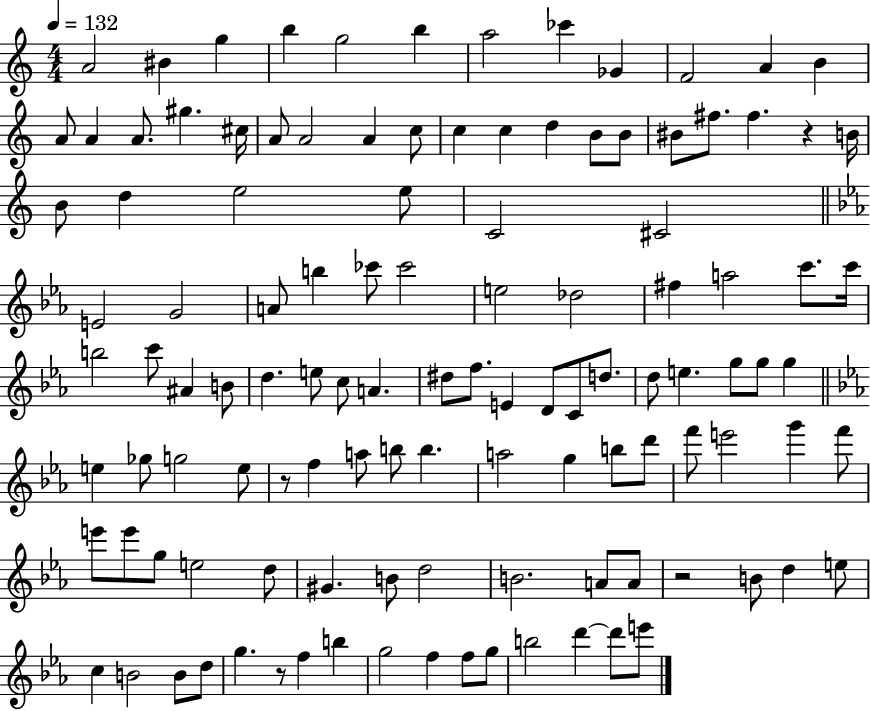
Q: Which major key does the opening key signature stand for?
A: C major